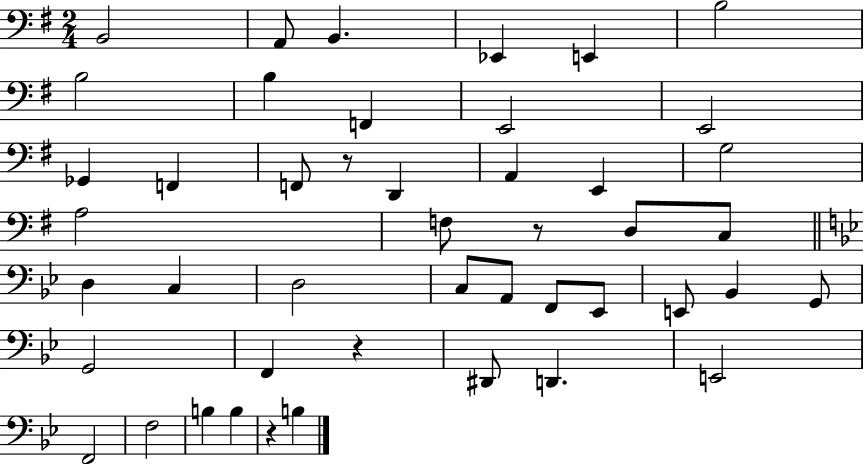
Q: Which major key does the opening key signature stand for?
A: G major